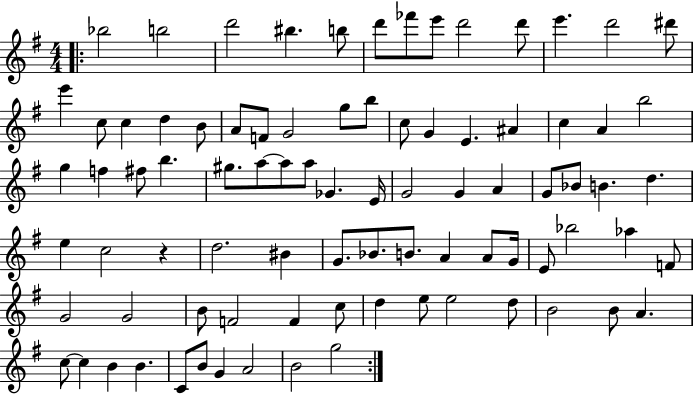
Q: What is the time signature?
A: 4/4